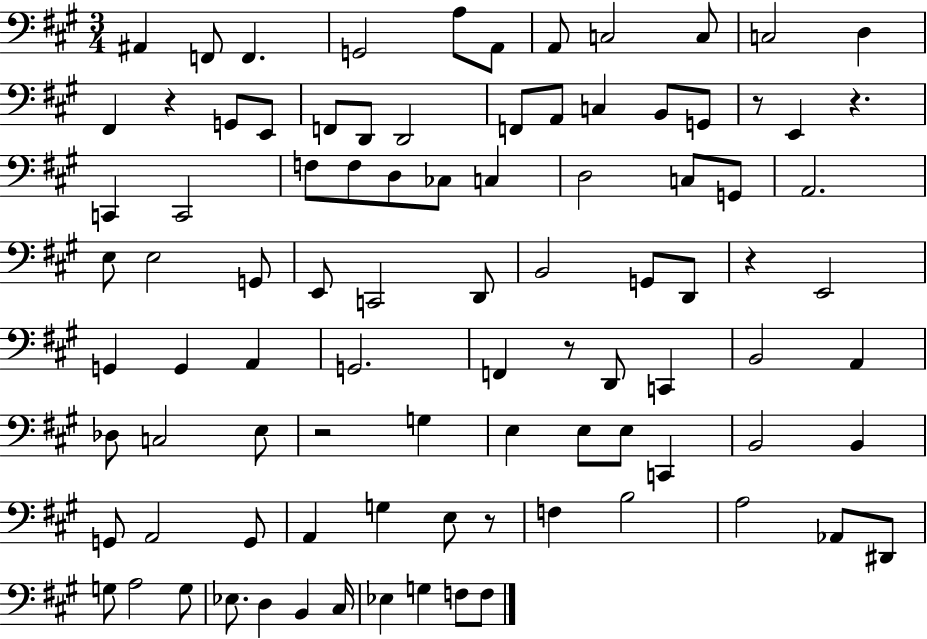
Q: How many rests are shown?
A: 7